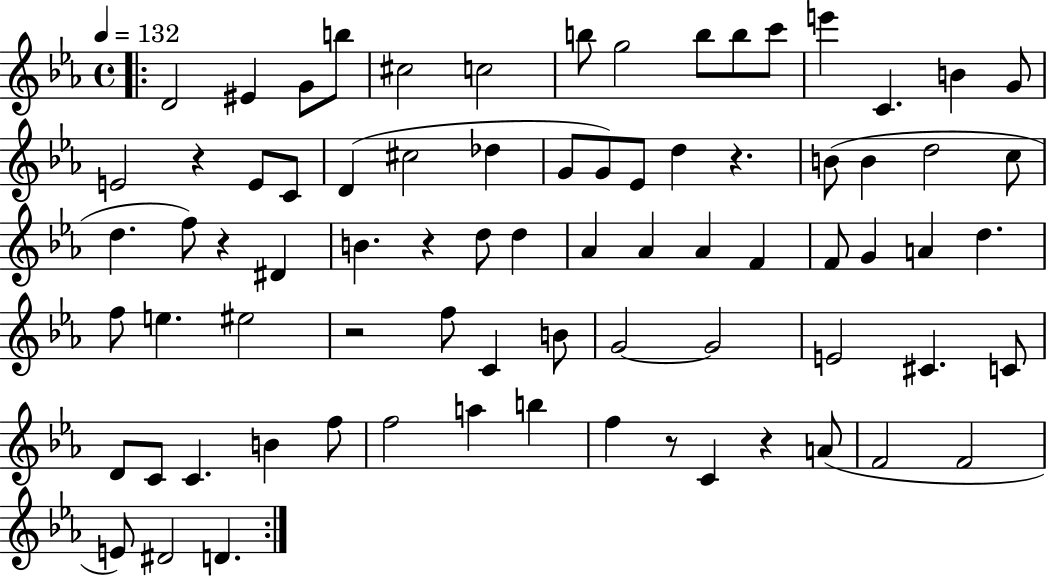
X:1
T:
M:C
L:1/8
Q:1/4=132
K:Eb
|: D4 ^E2 G =b | ^c4 =c4 | =b g4 =b =b c' | =e'2 C3 =B2 G |
=E4 z2 =E C | (D2 ^c4 _d2 | G G) E d2 z3 | (=B =B2 d4 c |
d3 f) z2 ^D2 | =B3 z2 d d2 | A2 A2 A2 F2 | F G2 =A2 d3 |
f =e3 ^e4 | z4 f C2 =B | G4- G4 | =E4 ^C3 =C |
D C C3 =B2 f | f4 =a2 =b2 | f2 z C2 z2 (=A | F4 F4 |
=E) ^D4 =D3 :|